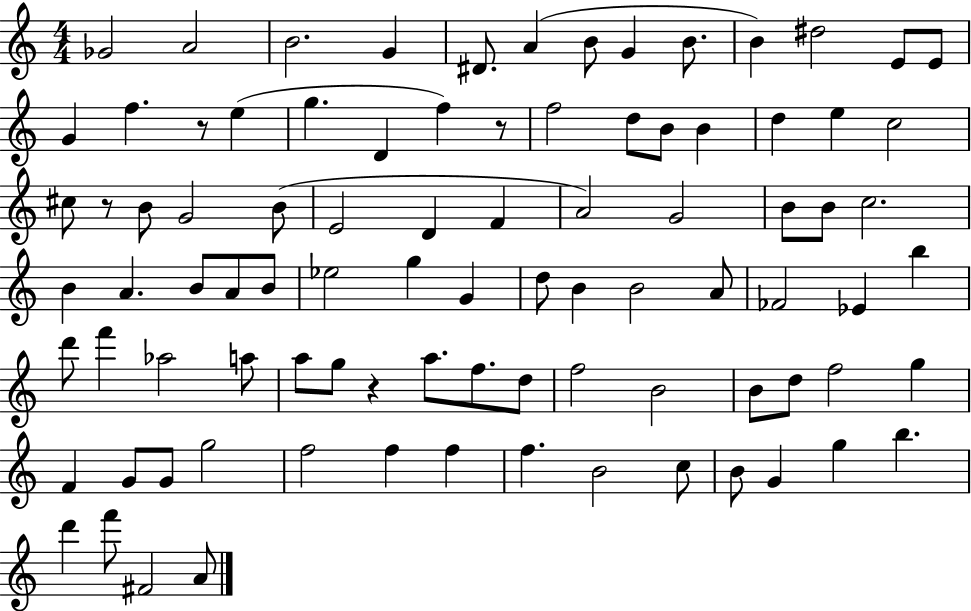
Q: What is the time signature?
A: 4/4